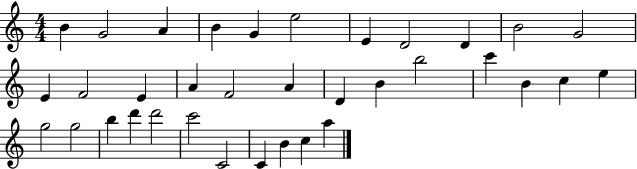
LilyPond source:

{
  \clef treble
  \numericTimeSignature
  \time 4/4
  \key c \major
  b'4 g'2 a'4 | b'4 g'4 e''2 | e'4 d'2 d'4 | b'2 g'2 | \break e'4 f'2 e'4 | a'4 f'2 a'4 | d'4 b'4 b''2 | c'''4 b'4 c''4 e''4 | \break g''2 g''2 | b''4 d'''4 d'''2 | c'''2 c'2 | c'4 b'4 c''4 a''4 | \break \bar "|."
}